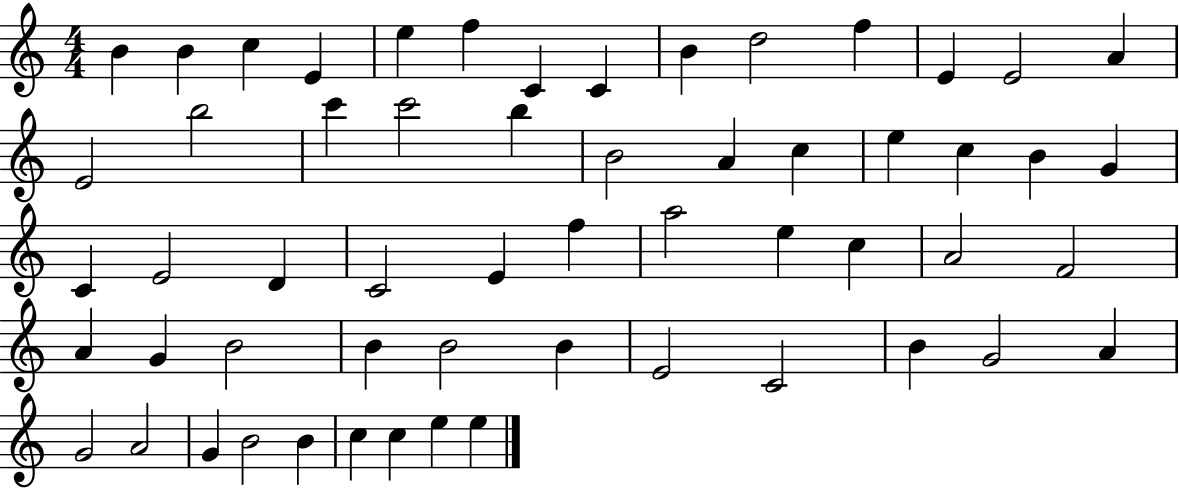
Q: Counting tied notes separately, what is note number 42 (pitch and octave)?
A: B4